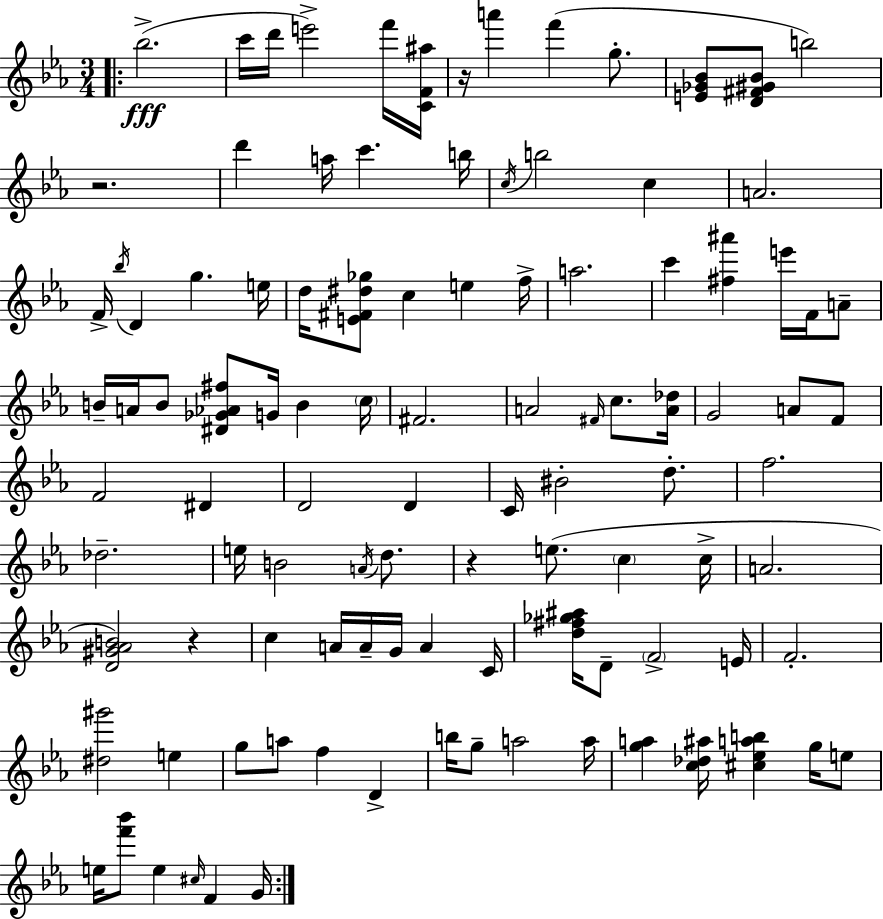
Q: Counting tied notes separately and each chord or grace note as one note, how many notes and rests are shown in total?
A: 105